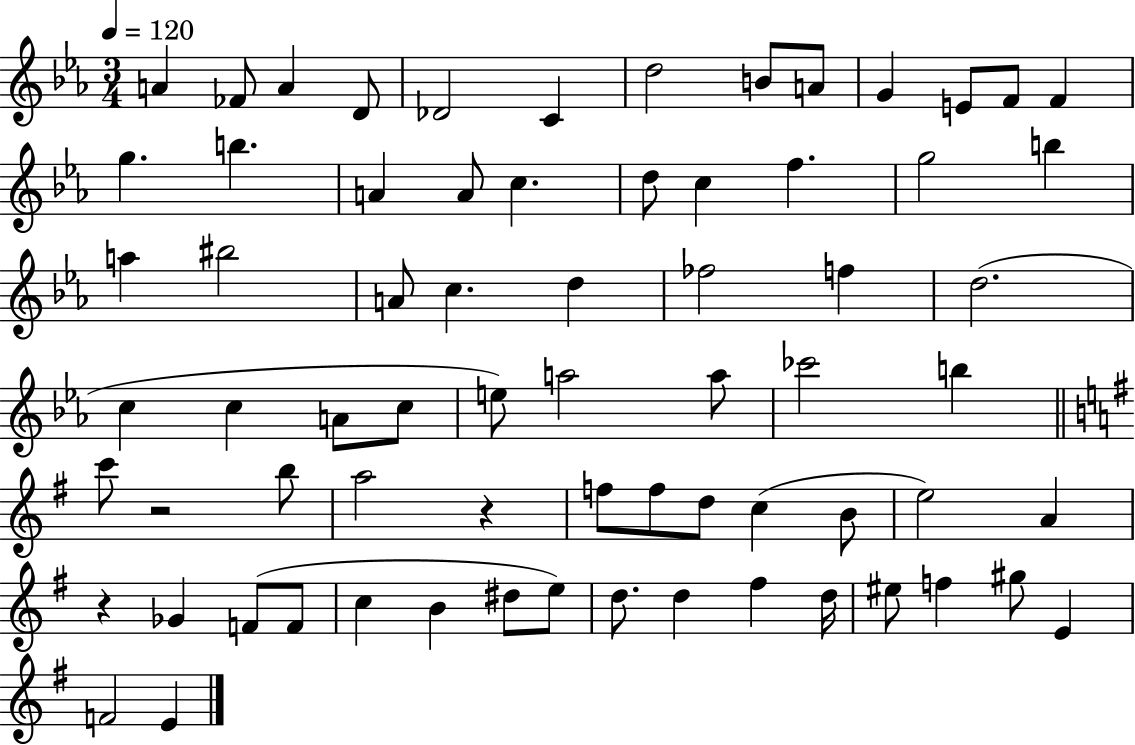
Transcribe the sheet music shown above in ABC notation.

X:1
T:
M:3/4
L:1/8
Q:1/4=120
K:Eb
=A2 _F =A2 D | _D4 C2 | d4 =B =A | G2 =E F F2 |
g3 =b3 | =A2 =A c3 | d c2 f3 | g4 =b2 |
=a2 ^b4 | =A c3 d2 | _f4 =f2 | (d6 |
c2 c2 =A c | =e) =a4 =a | _c'4 =b2 ||
K:Em
c' z4 b | a4 z2 | =f =f d (c2 B | e4) A2 |
z2 _G2 (=F =F | c2 B2 ^d e) | d3/2 d2 f2 d/2 | ^e =f2 ^g =E2 |
=F4 E2 |]